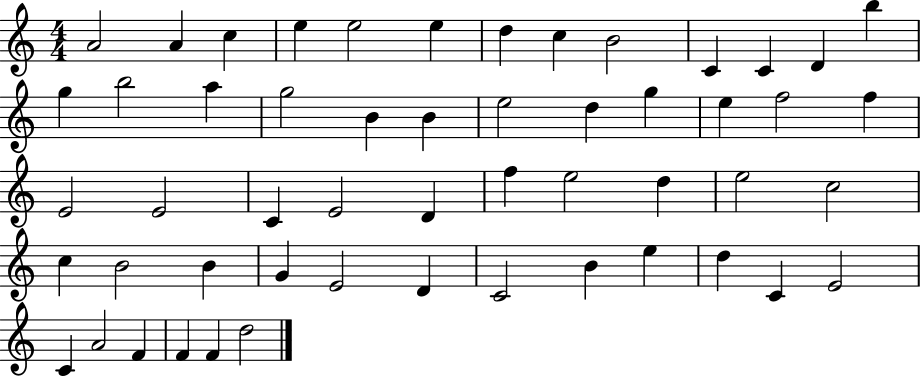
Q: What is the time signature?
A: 4/4